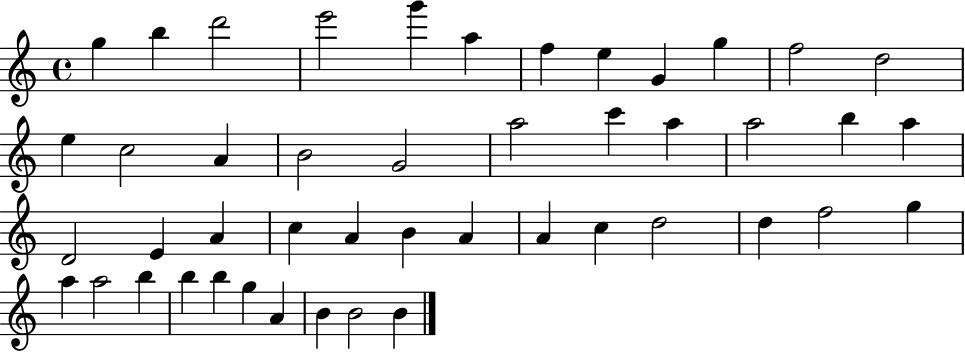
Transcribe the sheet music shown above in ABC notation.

X:1
T:
M:C
L:1/8
K:C
g2 b2 d'4 | e'4 g'2 a2 | f2 e2 G2 g2 | f4 d4 |
e2 c4 A2 | B4 G4 | a4 c'2 a2 | a4 b2 a2 |
D4 E2 A2 | c2 A2 B2 A2 | A2 c2 d4 | d2 f4 g2 |
a2 a4 b2 | b2 b2 g2 A2 | B2 B4 B2 |]